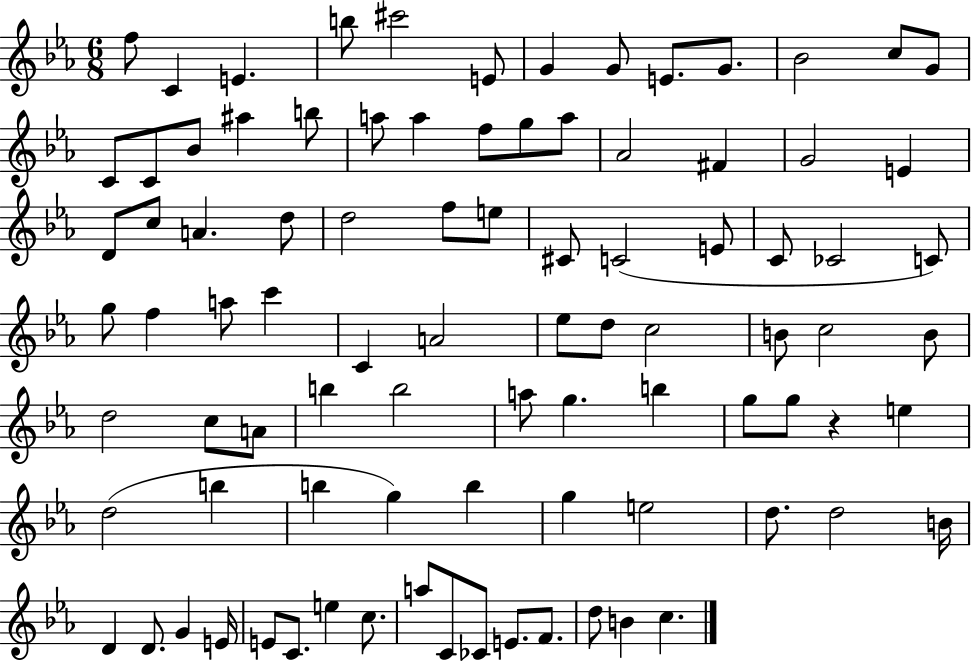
{
  \clef treble
  \numericTimeSignature
  \time 6/8
  \key ees \major
  f''8 c'4 e'4. | b''8 cis'''2 e'8 | g'4 g'8 e'8. g'8. | bes'2 c''8 g'8 | \break c'8 c'8 bes'8 ais''4 b''8 | a''8 a''4 f''8 g''8 a''8 | aes'2 fis'4 | g'2 e'4 | \break d'8 c''8 a'4. d''8 | d''2 f''8 e''8 | cis'8 c'2( e'8 | c'8 ces'2 c'8) | \break g''8 f''4 a''8 c'''4 | c'4 a'2 | ees''8 d''8 c''2 | b'8 c''2 b'8 | \break d''2 c''8 a'8 | b''4 b''2 | a''8 g''4. b''4 | g''8 g''8 r4 e''4 | \break d''2( b''4 | b''4 g''4) b''4 | g''4 e''2 | d''8. d''2 b'16 | \break d'4 d'8. g'4 e'16 | e'8 c'8. e''4 c''8. | a''8 c'8 ces'8 e'8. f'8. | d''8 b'4 c''4. | \break \bar "|."
}